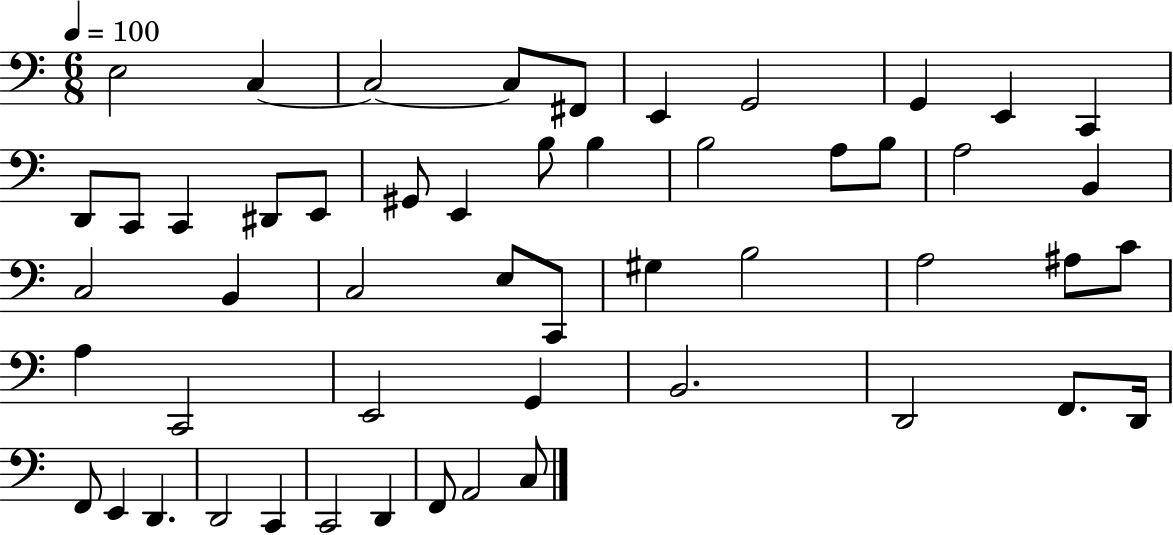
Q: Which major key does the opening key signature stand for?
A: C major